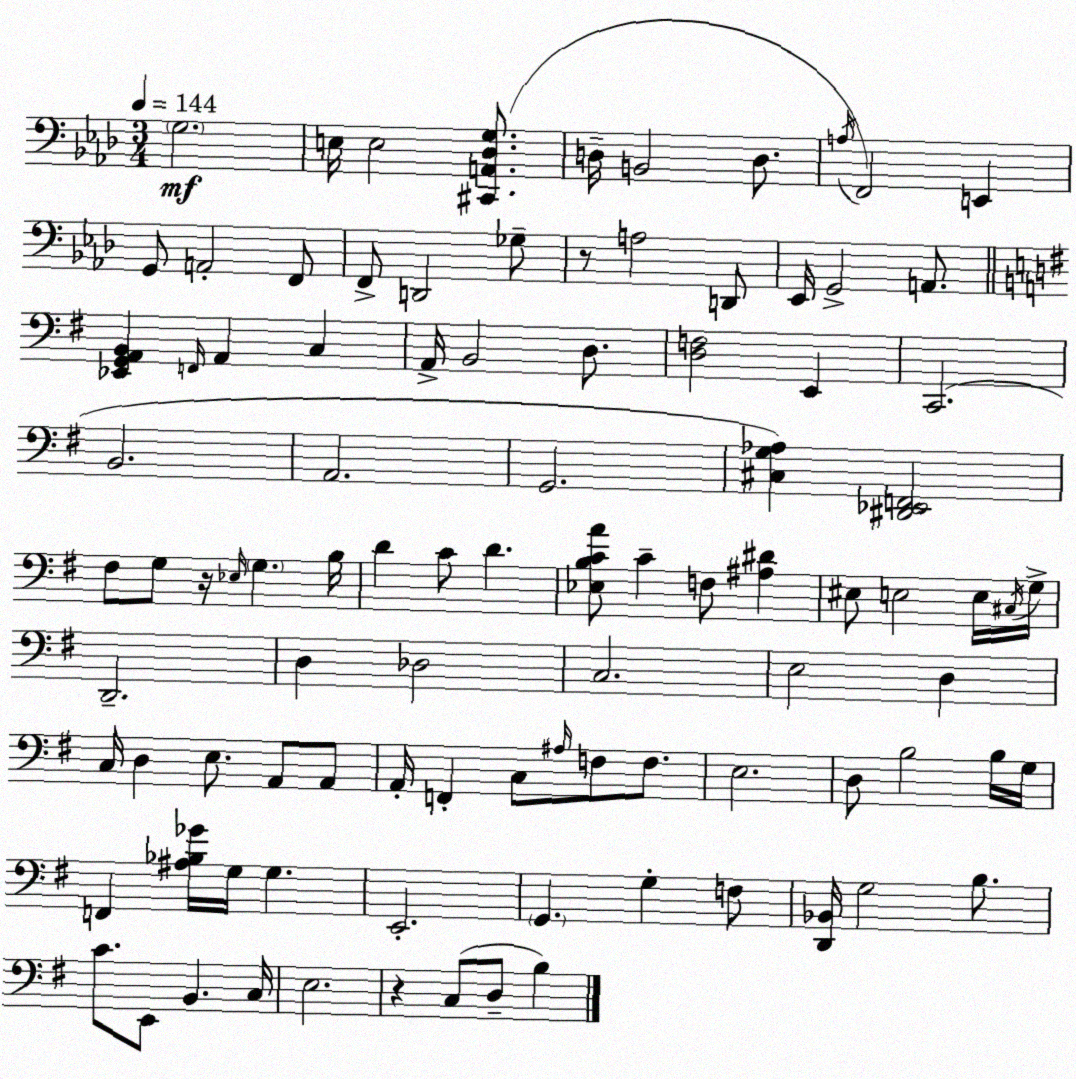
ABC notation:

X:1
T:
M:3/4
L:1/8
Q:1/4=144
K:Fm clef=bass
!mf!G,6 | =E,/2 =E,4 ([^C,,=A,,D,G,]3/2 | !tenuto!=D,/2 =B,,4 =D,3/2 | {/=A,/2} F,,4) =E,,2 |
G,, .=A,,4 F,, | !accent!F,, =D,,4 !tenuto!_G, | z =A,4 =D,, | E,,/2 !accent!G,,4 =A,,3/2 ||
K:Em clef=bass
[_E,,G,,A,,B,,]2 {=F,,/2} A,,2 C,2 | !accent!A,,/2 B,,4 D,3/2 | [D,=F,]4 E,,2 | (C,,6 |
B,,6 | A,,6 | G,,6 | [^C,G,_A,]2) [^D,,_E,,=F,,]4 |
F, G, z/2 {_E,/2} G,3 B,/2 | D2 C D3 | [_E,B,CA] !tenuto!C2 =F, [^A,^D]2 | ^E, =E,4 =E,/2 {/^C,/2} !accent!G,/2 |
!tenuto!D,,6 | D,2 _D,4 | C,6 | E,4 D,2 |
C,/2 D,2 E,3/2 A,, A,, | .A,,/2 .=F,,2 C, {^A,/2} =F, =F,3/2 | E,6 | D, B,4 B,/2 G,/2 |
=F,,2 [^A,_B,_G]/2 =G,/2 =G,3 | .E,,6 | G,,3 .G,2 =F, | [D,,_B,,]/2 G,4 =B,3/2 |
C3/2 E,, B,,3 C,/2 | E,6 | z2 (C, !tenuto!D, B,2) |]